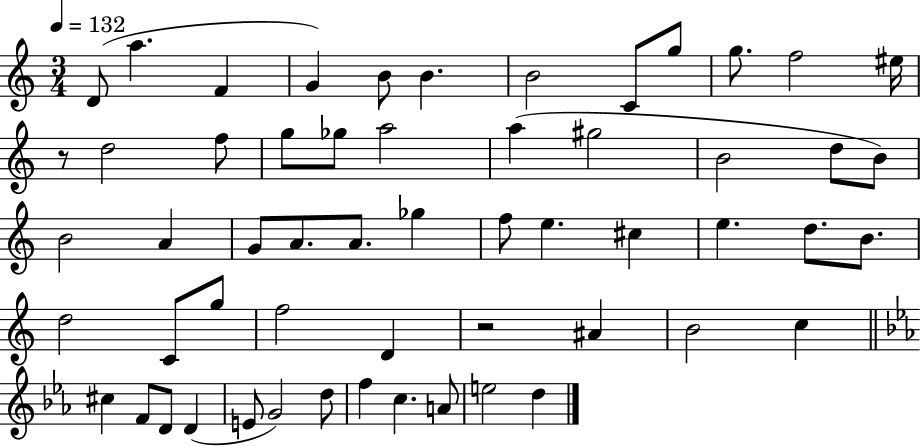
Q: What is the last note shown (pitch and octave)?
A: D5